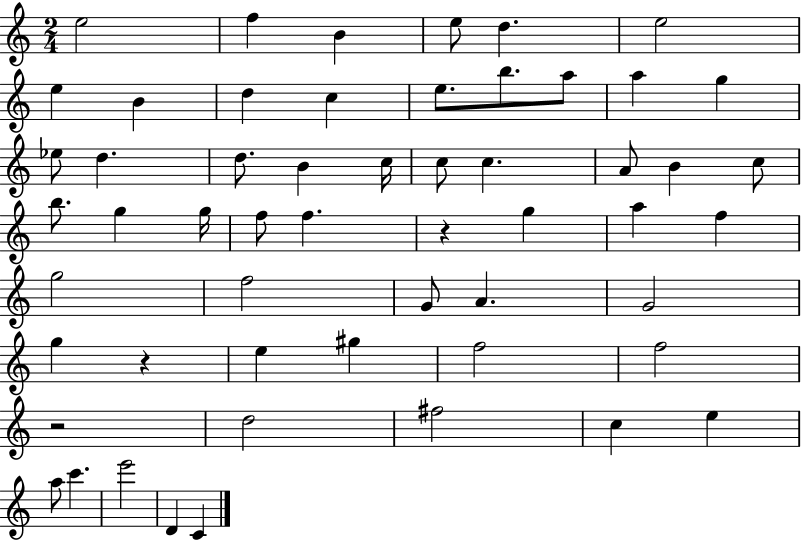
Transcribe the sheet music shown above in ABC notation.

X:1
T:
M:2/4
L:1/8
K:C
e4 | f2 B2 | e d3 | e4 |
e2 B2 | d2 c2 | e3/2 b3/2 a | a2 g2 |
_e d3 | d3/2 B2 c/2 | c c3 | A B2 c |
b3/2 g2 g/2 | f f3 | z2 g2 | a2 f2 |
g4 | f4 | G A3 | G4 |
g2 z2 | e2 ^g2 | f4 | f4 |
z4 | d4 | ^f4 | c2 e2 |
a c'3 | e'4 | D2 C2 |]